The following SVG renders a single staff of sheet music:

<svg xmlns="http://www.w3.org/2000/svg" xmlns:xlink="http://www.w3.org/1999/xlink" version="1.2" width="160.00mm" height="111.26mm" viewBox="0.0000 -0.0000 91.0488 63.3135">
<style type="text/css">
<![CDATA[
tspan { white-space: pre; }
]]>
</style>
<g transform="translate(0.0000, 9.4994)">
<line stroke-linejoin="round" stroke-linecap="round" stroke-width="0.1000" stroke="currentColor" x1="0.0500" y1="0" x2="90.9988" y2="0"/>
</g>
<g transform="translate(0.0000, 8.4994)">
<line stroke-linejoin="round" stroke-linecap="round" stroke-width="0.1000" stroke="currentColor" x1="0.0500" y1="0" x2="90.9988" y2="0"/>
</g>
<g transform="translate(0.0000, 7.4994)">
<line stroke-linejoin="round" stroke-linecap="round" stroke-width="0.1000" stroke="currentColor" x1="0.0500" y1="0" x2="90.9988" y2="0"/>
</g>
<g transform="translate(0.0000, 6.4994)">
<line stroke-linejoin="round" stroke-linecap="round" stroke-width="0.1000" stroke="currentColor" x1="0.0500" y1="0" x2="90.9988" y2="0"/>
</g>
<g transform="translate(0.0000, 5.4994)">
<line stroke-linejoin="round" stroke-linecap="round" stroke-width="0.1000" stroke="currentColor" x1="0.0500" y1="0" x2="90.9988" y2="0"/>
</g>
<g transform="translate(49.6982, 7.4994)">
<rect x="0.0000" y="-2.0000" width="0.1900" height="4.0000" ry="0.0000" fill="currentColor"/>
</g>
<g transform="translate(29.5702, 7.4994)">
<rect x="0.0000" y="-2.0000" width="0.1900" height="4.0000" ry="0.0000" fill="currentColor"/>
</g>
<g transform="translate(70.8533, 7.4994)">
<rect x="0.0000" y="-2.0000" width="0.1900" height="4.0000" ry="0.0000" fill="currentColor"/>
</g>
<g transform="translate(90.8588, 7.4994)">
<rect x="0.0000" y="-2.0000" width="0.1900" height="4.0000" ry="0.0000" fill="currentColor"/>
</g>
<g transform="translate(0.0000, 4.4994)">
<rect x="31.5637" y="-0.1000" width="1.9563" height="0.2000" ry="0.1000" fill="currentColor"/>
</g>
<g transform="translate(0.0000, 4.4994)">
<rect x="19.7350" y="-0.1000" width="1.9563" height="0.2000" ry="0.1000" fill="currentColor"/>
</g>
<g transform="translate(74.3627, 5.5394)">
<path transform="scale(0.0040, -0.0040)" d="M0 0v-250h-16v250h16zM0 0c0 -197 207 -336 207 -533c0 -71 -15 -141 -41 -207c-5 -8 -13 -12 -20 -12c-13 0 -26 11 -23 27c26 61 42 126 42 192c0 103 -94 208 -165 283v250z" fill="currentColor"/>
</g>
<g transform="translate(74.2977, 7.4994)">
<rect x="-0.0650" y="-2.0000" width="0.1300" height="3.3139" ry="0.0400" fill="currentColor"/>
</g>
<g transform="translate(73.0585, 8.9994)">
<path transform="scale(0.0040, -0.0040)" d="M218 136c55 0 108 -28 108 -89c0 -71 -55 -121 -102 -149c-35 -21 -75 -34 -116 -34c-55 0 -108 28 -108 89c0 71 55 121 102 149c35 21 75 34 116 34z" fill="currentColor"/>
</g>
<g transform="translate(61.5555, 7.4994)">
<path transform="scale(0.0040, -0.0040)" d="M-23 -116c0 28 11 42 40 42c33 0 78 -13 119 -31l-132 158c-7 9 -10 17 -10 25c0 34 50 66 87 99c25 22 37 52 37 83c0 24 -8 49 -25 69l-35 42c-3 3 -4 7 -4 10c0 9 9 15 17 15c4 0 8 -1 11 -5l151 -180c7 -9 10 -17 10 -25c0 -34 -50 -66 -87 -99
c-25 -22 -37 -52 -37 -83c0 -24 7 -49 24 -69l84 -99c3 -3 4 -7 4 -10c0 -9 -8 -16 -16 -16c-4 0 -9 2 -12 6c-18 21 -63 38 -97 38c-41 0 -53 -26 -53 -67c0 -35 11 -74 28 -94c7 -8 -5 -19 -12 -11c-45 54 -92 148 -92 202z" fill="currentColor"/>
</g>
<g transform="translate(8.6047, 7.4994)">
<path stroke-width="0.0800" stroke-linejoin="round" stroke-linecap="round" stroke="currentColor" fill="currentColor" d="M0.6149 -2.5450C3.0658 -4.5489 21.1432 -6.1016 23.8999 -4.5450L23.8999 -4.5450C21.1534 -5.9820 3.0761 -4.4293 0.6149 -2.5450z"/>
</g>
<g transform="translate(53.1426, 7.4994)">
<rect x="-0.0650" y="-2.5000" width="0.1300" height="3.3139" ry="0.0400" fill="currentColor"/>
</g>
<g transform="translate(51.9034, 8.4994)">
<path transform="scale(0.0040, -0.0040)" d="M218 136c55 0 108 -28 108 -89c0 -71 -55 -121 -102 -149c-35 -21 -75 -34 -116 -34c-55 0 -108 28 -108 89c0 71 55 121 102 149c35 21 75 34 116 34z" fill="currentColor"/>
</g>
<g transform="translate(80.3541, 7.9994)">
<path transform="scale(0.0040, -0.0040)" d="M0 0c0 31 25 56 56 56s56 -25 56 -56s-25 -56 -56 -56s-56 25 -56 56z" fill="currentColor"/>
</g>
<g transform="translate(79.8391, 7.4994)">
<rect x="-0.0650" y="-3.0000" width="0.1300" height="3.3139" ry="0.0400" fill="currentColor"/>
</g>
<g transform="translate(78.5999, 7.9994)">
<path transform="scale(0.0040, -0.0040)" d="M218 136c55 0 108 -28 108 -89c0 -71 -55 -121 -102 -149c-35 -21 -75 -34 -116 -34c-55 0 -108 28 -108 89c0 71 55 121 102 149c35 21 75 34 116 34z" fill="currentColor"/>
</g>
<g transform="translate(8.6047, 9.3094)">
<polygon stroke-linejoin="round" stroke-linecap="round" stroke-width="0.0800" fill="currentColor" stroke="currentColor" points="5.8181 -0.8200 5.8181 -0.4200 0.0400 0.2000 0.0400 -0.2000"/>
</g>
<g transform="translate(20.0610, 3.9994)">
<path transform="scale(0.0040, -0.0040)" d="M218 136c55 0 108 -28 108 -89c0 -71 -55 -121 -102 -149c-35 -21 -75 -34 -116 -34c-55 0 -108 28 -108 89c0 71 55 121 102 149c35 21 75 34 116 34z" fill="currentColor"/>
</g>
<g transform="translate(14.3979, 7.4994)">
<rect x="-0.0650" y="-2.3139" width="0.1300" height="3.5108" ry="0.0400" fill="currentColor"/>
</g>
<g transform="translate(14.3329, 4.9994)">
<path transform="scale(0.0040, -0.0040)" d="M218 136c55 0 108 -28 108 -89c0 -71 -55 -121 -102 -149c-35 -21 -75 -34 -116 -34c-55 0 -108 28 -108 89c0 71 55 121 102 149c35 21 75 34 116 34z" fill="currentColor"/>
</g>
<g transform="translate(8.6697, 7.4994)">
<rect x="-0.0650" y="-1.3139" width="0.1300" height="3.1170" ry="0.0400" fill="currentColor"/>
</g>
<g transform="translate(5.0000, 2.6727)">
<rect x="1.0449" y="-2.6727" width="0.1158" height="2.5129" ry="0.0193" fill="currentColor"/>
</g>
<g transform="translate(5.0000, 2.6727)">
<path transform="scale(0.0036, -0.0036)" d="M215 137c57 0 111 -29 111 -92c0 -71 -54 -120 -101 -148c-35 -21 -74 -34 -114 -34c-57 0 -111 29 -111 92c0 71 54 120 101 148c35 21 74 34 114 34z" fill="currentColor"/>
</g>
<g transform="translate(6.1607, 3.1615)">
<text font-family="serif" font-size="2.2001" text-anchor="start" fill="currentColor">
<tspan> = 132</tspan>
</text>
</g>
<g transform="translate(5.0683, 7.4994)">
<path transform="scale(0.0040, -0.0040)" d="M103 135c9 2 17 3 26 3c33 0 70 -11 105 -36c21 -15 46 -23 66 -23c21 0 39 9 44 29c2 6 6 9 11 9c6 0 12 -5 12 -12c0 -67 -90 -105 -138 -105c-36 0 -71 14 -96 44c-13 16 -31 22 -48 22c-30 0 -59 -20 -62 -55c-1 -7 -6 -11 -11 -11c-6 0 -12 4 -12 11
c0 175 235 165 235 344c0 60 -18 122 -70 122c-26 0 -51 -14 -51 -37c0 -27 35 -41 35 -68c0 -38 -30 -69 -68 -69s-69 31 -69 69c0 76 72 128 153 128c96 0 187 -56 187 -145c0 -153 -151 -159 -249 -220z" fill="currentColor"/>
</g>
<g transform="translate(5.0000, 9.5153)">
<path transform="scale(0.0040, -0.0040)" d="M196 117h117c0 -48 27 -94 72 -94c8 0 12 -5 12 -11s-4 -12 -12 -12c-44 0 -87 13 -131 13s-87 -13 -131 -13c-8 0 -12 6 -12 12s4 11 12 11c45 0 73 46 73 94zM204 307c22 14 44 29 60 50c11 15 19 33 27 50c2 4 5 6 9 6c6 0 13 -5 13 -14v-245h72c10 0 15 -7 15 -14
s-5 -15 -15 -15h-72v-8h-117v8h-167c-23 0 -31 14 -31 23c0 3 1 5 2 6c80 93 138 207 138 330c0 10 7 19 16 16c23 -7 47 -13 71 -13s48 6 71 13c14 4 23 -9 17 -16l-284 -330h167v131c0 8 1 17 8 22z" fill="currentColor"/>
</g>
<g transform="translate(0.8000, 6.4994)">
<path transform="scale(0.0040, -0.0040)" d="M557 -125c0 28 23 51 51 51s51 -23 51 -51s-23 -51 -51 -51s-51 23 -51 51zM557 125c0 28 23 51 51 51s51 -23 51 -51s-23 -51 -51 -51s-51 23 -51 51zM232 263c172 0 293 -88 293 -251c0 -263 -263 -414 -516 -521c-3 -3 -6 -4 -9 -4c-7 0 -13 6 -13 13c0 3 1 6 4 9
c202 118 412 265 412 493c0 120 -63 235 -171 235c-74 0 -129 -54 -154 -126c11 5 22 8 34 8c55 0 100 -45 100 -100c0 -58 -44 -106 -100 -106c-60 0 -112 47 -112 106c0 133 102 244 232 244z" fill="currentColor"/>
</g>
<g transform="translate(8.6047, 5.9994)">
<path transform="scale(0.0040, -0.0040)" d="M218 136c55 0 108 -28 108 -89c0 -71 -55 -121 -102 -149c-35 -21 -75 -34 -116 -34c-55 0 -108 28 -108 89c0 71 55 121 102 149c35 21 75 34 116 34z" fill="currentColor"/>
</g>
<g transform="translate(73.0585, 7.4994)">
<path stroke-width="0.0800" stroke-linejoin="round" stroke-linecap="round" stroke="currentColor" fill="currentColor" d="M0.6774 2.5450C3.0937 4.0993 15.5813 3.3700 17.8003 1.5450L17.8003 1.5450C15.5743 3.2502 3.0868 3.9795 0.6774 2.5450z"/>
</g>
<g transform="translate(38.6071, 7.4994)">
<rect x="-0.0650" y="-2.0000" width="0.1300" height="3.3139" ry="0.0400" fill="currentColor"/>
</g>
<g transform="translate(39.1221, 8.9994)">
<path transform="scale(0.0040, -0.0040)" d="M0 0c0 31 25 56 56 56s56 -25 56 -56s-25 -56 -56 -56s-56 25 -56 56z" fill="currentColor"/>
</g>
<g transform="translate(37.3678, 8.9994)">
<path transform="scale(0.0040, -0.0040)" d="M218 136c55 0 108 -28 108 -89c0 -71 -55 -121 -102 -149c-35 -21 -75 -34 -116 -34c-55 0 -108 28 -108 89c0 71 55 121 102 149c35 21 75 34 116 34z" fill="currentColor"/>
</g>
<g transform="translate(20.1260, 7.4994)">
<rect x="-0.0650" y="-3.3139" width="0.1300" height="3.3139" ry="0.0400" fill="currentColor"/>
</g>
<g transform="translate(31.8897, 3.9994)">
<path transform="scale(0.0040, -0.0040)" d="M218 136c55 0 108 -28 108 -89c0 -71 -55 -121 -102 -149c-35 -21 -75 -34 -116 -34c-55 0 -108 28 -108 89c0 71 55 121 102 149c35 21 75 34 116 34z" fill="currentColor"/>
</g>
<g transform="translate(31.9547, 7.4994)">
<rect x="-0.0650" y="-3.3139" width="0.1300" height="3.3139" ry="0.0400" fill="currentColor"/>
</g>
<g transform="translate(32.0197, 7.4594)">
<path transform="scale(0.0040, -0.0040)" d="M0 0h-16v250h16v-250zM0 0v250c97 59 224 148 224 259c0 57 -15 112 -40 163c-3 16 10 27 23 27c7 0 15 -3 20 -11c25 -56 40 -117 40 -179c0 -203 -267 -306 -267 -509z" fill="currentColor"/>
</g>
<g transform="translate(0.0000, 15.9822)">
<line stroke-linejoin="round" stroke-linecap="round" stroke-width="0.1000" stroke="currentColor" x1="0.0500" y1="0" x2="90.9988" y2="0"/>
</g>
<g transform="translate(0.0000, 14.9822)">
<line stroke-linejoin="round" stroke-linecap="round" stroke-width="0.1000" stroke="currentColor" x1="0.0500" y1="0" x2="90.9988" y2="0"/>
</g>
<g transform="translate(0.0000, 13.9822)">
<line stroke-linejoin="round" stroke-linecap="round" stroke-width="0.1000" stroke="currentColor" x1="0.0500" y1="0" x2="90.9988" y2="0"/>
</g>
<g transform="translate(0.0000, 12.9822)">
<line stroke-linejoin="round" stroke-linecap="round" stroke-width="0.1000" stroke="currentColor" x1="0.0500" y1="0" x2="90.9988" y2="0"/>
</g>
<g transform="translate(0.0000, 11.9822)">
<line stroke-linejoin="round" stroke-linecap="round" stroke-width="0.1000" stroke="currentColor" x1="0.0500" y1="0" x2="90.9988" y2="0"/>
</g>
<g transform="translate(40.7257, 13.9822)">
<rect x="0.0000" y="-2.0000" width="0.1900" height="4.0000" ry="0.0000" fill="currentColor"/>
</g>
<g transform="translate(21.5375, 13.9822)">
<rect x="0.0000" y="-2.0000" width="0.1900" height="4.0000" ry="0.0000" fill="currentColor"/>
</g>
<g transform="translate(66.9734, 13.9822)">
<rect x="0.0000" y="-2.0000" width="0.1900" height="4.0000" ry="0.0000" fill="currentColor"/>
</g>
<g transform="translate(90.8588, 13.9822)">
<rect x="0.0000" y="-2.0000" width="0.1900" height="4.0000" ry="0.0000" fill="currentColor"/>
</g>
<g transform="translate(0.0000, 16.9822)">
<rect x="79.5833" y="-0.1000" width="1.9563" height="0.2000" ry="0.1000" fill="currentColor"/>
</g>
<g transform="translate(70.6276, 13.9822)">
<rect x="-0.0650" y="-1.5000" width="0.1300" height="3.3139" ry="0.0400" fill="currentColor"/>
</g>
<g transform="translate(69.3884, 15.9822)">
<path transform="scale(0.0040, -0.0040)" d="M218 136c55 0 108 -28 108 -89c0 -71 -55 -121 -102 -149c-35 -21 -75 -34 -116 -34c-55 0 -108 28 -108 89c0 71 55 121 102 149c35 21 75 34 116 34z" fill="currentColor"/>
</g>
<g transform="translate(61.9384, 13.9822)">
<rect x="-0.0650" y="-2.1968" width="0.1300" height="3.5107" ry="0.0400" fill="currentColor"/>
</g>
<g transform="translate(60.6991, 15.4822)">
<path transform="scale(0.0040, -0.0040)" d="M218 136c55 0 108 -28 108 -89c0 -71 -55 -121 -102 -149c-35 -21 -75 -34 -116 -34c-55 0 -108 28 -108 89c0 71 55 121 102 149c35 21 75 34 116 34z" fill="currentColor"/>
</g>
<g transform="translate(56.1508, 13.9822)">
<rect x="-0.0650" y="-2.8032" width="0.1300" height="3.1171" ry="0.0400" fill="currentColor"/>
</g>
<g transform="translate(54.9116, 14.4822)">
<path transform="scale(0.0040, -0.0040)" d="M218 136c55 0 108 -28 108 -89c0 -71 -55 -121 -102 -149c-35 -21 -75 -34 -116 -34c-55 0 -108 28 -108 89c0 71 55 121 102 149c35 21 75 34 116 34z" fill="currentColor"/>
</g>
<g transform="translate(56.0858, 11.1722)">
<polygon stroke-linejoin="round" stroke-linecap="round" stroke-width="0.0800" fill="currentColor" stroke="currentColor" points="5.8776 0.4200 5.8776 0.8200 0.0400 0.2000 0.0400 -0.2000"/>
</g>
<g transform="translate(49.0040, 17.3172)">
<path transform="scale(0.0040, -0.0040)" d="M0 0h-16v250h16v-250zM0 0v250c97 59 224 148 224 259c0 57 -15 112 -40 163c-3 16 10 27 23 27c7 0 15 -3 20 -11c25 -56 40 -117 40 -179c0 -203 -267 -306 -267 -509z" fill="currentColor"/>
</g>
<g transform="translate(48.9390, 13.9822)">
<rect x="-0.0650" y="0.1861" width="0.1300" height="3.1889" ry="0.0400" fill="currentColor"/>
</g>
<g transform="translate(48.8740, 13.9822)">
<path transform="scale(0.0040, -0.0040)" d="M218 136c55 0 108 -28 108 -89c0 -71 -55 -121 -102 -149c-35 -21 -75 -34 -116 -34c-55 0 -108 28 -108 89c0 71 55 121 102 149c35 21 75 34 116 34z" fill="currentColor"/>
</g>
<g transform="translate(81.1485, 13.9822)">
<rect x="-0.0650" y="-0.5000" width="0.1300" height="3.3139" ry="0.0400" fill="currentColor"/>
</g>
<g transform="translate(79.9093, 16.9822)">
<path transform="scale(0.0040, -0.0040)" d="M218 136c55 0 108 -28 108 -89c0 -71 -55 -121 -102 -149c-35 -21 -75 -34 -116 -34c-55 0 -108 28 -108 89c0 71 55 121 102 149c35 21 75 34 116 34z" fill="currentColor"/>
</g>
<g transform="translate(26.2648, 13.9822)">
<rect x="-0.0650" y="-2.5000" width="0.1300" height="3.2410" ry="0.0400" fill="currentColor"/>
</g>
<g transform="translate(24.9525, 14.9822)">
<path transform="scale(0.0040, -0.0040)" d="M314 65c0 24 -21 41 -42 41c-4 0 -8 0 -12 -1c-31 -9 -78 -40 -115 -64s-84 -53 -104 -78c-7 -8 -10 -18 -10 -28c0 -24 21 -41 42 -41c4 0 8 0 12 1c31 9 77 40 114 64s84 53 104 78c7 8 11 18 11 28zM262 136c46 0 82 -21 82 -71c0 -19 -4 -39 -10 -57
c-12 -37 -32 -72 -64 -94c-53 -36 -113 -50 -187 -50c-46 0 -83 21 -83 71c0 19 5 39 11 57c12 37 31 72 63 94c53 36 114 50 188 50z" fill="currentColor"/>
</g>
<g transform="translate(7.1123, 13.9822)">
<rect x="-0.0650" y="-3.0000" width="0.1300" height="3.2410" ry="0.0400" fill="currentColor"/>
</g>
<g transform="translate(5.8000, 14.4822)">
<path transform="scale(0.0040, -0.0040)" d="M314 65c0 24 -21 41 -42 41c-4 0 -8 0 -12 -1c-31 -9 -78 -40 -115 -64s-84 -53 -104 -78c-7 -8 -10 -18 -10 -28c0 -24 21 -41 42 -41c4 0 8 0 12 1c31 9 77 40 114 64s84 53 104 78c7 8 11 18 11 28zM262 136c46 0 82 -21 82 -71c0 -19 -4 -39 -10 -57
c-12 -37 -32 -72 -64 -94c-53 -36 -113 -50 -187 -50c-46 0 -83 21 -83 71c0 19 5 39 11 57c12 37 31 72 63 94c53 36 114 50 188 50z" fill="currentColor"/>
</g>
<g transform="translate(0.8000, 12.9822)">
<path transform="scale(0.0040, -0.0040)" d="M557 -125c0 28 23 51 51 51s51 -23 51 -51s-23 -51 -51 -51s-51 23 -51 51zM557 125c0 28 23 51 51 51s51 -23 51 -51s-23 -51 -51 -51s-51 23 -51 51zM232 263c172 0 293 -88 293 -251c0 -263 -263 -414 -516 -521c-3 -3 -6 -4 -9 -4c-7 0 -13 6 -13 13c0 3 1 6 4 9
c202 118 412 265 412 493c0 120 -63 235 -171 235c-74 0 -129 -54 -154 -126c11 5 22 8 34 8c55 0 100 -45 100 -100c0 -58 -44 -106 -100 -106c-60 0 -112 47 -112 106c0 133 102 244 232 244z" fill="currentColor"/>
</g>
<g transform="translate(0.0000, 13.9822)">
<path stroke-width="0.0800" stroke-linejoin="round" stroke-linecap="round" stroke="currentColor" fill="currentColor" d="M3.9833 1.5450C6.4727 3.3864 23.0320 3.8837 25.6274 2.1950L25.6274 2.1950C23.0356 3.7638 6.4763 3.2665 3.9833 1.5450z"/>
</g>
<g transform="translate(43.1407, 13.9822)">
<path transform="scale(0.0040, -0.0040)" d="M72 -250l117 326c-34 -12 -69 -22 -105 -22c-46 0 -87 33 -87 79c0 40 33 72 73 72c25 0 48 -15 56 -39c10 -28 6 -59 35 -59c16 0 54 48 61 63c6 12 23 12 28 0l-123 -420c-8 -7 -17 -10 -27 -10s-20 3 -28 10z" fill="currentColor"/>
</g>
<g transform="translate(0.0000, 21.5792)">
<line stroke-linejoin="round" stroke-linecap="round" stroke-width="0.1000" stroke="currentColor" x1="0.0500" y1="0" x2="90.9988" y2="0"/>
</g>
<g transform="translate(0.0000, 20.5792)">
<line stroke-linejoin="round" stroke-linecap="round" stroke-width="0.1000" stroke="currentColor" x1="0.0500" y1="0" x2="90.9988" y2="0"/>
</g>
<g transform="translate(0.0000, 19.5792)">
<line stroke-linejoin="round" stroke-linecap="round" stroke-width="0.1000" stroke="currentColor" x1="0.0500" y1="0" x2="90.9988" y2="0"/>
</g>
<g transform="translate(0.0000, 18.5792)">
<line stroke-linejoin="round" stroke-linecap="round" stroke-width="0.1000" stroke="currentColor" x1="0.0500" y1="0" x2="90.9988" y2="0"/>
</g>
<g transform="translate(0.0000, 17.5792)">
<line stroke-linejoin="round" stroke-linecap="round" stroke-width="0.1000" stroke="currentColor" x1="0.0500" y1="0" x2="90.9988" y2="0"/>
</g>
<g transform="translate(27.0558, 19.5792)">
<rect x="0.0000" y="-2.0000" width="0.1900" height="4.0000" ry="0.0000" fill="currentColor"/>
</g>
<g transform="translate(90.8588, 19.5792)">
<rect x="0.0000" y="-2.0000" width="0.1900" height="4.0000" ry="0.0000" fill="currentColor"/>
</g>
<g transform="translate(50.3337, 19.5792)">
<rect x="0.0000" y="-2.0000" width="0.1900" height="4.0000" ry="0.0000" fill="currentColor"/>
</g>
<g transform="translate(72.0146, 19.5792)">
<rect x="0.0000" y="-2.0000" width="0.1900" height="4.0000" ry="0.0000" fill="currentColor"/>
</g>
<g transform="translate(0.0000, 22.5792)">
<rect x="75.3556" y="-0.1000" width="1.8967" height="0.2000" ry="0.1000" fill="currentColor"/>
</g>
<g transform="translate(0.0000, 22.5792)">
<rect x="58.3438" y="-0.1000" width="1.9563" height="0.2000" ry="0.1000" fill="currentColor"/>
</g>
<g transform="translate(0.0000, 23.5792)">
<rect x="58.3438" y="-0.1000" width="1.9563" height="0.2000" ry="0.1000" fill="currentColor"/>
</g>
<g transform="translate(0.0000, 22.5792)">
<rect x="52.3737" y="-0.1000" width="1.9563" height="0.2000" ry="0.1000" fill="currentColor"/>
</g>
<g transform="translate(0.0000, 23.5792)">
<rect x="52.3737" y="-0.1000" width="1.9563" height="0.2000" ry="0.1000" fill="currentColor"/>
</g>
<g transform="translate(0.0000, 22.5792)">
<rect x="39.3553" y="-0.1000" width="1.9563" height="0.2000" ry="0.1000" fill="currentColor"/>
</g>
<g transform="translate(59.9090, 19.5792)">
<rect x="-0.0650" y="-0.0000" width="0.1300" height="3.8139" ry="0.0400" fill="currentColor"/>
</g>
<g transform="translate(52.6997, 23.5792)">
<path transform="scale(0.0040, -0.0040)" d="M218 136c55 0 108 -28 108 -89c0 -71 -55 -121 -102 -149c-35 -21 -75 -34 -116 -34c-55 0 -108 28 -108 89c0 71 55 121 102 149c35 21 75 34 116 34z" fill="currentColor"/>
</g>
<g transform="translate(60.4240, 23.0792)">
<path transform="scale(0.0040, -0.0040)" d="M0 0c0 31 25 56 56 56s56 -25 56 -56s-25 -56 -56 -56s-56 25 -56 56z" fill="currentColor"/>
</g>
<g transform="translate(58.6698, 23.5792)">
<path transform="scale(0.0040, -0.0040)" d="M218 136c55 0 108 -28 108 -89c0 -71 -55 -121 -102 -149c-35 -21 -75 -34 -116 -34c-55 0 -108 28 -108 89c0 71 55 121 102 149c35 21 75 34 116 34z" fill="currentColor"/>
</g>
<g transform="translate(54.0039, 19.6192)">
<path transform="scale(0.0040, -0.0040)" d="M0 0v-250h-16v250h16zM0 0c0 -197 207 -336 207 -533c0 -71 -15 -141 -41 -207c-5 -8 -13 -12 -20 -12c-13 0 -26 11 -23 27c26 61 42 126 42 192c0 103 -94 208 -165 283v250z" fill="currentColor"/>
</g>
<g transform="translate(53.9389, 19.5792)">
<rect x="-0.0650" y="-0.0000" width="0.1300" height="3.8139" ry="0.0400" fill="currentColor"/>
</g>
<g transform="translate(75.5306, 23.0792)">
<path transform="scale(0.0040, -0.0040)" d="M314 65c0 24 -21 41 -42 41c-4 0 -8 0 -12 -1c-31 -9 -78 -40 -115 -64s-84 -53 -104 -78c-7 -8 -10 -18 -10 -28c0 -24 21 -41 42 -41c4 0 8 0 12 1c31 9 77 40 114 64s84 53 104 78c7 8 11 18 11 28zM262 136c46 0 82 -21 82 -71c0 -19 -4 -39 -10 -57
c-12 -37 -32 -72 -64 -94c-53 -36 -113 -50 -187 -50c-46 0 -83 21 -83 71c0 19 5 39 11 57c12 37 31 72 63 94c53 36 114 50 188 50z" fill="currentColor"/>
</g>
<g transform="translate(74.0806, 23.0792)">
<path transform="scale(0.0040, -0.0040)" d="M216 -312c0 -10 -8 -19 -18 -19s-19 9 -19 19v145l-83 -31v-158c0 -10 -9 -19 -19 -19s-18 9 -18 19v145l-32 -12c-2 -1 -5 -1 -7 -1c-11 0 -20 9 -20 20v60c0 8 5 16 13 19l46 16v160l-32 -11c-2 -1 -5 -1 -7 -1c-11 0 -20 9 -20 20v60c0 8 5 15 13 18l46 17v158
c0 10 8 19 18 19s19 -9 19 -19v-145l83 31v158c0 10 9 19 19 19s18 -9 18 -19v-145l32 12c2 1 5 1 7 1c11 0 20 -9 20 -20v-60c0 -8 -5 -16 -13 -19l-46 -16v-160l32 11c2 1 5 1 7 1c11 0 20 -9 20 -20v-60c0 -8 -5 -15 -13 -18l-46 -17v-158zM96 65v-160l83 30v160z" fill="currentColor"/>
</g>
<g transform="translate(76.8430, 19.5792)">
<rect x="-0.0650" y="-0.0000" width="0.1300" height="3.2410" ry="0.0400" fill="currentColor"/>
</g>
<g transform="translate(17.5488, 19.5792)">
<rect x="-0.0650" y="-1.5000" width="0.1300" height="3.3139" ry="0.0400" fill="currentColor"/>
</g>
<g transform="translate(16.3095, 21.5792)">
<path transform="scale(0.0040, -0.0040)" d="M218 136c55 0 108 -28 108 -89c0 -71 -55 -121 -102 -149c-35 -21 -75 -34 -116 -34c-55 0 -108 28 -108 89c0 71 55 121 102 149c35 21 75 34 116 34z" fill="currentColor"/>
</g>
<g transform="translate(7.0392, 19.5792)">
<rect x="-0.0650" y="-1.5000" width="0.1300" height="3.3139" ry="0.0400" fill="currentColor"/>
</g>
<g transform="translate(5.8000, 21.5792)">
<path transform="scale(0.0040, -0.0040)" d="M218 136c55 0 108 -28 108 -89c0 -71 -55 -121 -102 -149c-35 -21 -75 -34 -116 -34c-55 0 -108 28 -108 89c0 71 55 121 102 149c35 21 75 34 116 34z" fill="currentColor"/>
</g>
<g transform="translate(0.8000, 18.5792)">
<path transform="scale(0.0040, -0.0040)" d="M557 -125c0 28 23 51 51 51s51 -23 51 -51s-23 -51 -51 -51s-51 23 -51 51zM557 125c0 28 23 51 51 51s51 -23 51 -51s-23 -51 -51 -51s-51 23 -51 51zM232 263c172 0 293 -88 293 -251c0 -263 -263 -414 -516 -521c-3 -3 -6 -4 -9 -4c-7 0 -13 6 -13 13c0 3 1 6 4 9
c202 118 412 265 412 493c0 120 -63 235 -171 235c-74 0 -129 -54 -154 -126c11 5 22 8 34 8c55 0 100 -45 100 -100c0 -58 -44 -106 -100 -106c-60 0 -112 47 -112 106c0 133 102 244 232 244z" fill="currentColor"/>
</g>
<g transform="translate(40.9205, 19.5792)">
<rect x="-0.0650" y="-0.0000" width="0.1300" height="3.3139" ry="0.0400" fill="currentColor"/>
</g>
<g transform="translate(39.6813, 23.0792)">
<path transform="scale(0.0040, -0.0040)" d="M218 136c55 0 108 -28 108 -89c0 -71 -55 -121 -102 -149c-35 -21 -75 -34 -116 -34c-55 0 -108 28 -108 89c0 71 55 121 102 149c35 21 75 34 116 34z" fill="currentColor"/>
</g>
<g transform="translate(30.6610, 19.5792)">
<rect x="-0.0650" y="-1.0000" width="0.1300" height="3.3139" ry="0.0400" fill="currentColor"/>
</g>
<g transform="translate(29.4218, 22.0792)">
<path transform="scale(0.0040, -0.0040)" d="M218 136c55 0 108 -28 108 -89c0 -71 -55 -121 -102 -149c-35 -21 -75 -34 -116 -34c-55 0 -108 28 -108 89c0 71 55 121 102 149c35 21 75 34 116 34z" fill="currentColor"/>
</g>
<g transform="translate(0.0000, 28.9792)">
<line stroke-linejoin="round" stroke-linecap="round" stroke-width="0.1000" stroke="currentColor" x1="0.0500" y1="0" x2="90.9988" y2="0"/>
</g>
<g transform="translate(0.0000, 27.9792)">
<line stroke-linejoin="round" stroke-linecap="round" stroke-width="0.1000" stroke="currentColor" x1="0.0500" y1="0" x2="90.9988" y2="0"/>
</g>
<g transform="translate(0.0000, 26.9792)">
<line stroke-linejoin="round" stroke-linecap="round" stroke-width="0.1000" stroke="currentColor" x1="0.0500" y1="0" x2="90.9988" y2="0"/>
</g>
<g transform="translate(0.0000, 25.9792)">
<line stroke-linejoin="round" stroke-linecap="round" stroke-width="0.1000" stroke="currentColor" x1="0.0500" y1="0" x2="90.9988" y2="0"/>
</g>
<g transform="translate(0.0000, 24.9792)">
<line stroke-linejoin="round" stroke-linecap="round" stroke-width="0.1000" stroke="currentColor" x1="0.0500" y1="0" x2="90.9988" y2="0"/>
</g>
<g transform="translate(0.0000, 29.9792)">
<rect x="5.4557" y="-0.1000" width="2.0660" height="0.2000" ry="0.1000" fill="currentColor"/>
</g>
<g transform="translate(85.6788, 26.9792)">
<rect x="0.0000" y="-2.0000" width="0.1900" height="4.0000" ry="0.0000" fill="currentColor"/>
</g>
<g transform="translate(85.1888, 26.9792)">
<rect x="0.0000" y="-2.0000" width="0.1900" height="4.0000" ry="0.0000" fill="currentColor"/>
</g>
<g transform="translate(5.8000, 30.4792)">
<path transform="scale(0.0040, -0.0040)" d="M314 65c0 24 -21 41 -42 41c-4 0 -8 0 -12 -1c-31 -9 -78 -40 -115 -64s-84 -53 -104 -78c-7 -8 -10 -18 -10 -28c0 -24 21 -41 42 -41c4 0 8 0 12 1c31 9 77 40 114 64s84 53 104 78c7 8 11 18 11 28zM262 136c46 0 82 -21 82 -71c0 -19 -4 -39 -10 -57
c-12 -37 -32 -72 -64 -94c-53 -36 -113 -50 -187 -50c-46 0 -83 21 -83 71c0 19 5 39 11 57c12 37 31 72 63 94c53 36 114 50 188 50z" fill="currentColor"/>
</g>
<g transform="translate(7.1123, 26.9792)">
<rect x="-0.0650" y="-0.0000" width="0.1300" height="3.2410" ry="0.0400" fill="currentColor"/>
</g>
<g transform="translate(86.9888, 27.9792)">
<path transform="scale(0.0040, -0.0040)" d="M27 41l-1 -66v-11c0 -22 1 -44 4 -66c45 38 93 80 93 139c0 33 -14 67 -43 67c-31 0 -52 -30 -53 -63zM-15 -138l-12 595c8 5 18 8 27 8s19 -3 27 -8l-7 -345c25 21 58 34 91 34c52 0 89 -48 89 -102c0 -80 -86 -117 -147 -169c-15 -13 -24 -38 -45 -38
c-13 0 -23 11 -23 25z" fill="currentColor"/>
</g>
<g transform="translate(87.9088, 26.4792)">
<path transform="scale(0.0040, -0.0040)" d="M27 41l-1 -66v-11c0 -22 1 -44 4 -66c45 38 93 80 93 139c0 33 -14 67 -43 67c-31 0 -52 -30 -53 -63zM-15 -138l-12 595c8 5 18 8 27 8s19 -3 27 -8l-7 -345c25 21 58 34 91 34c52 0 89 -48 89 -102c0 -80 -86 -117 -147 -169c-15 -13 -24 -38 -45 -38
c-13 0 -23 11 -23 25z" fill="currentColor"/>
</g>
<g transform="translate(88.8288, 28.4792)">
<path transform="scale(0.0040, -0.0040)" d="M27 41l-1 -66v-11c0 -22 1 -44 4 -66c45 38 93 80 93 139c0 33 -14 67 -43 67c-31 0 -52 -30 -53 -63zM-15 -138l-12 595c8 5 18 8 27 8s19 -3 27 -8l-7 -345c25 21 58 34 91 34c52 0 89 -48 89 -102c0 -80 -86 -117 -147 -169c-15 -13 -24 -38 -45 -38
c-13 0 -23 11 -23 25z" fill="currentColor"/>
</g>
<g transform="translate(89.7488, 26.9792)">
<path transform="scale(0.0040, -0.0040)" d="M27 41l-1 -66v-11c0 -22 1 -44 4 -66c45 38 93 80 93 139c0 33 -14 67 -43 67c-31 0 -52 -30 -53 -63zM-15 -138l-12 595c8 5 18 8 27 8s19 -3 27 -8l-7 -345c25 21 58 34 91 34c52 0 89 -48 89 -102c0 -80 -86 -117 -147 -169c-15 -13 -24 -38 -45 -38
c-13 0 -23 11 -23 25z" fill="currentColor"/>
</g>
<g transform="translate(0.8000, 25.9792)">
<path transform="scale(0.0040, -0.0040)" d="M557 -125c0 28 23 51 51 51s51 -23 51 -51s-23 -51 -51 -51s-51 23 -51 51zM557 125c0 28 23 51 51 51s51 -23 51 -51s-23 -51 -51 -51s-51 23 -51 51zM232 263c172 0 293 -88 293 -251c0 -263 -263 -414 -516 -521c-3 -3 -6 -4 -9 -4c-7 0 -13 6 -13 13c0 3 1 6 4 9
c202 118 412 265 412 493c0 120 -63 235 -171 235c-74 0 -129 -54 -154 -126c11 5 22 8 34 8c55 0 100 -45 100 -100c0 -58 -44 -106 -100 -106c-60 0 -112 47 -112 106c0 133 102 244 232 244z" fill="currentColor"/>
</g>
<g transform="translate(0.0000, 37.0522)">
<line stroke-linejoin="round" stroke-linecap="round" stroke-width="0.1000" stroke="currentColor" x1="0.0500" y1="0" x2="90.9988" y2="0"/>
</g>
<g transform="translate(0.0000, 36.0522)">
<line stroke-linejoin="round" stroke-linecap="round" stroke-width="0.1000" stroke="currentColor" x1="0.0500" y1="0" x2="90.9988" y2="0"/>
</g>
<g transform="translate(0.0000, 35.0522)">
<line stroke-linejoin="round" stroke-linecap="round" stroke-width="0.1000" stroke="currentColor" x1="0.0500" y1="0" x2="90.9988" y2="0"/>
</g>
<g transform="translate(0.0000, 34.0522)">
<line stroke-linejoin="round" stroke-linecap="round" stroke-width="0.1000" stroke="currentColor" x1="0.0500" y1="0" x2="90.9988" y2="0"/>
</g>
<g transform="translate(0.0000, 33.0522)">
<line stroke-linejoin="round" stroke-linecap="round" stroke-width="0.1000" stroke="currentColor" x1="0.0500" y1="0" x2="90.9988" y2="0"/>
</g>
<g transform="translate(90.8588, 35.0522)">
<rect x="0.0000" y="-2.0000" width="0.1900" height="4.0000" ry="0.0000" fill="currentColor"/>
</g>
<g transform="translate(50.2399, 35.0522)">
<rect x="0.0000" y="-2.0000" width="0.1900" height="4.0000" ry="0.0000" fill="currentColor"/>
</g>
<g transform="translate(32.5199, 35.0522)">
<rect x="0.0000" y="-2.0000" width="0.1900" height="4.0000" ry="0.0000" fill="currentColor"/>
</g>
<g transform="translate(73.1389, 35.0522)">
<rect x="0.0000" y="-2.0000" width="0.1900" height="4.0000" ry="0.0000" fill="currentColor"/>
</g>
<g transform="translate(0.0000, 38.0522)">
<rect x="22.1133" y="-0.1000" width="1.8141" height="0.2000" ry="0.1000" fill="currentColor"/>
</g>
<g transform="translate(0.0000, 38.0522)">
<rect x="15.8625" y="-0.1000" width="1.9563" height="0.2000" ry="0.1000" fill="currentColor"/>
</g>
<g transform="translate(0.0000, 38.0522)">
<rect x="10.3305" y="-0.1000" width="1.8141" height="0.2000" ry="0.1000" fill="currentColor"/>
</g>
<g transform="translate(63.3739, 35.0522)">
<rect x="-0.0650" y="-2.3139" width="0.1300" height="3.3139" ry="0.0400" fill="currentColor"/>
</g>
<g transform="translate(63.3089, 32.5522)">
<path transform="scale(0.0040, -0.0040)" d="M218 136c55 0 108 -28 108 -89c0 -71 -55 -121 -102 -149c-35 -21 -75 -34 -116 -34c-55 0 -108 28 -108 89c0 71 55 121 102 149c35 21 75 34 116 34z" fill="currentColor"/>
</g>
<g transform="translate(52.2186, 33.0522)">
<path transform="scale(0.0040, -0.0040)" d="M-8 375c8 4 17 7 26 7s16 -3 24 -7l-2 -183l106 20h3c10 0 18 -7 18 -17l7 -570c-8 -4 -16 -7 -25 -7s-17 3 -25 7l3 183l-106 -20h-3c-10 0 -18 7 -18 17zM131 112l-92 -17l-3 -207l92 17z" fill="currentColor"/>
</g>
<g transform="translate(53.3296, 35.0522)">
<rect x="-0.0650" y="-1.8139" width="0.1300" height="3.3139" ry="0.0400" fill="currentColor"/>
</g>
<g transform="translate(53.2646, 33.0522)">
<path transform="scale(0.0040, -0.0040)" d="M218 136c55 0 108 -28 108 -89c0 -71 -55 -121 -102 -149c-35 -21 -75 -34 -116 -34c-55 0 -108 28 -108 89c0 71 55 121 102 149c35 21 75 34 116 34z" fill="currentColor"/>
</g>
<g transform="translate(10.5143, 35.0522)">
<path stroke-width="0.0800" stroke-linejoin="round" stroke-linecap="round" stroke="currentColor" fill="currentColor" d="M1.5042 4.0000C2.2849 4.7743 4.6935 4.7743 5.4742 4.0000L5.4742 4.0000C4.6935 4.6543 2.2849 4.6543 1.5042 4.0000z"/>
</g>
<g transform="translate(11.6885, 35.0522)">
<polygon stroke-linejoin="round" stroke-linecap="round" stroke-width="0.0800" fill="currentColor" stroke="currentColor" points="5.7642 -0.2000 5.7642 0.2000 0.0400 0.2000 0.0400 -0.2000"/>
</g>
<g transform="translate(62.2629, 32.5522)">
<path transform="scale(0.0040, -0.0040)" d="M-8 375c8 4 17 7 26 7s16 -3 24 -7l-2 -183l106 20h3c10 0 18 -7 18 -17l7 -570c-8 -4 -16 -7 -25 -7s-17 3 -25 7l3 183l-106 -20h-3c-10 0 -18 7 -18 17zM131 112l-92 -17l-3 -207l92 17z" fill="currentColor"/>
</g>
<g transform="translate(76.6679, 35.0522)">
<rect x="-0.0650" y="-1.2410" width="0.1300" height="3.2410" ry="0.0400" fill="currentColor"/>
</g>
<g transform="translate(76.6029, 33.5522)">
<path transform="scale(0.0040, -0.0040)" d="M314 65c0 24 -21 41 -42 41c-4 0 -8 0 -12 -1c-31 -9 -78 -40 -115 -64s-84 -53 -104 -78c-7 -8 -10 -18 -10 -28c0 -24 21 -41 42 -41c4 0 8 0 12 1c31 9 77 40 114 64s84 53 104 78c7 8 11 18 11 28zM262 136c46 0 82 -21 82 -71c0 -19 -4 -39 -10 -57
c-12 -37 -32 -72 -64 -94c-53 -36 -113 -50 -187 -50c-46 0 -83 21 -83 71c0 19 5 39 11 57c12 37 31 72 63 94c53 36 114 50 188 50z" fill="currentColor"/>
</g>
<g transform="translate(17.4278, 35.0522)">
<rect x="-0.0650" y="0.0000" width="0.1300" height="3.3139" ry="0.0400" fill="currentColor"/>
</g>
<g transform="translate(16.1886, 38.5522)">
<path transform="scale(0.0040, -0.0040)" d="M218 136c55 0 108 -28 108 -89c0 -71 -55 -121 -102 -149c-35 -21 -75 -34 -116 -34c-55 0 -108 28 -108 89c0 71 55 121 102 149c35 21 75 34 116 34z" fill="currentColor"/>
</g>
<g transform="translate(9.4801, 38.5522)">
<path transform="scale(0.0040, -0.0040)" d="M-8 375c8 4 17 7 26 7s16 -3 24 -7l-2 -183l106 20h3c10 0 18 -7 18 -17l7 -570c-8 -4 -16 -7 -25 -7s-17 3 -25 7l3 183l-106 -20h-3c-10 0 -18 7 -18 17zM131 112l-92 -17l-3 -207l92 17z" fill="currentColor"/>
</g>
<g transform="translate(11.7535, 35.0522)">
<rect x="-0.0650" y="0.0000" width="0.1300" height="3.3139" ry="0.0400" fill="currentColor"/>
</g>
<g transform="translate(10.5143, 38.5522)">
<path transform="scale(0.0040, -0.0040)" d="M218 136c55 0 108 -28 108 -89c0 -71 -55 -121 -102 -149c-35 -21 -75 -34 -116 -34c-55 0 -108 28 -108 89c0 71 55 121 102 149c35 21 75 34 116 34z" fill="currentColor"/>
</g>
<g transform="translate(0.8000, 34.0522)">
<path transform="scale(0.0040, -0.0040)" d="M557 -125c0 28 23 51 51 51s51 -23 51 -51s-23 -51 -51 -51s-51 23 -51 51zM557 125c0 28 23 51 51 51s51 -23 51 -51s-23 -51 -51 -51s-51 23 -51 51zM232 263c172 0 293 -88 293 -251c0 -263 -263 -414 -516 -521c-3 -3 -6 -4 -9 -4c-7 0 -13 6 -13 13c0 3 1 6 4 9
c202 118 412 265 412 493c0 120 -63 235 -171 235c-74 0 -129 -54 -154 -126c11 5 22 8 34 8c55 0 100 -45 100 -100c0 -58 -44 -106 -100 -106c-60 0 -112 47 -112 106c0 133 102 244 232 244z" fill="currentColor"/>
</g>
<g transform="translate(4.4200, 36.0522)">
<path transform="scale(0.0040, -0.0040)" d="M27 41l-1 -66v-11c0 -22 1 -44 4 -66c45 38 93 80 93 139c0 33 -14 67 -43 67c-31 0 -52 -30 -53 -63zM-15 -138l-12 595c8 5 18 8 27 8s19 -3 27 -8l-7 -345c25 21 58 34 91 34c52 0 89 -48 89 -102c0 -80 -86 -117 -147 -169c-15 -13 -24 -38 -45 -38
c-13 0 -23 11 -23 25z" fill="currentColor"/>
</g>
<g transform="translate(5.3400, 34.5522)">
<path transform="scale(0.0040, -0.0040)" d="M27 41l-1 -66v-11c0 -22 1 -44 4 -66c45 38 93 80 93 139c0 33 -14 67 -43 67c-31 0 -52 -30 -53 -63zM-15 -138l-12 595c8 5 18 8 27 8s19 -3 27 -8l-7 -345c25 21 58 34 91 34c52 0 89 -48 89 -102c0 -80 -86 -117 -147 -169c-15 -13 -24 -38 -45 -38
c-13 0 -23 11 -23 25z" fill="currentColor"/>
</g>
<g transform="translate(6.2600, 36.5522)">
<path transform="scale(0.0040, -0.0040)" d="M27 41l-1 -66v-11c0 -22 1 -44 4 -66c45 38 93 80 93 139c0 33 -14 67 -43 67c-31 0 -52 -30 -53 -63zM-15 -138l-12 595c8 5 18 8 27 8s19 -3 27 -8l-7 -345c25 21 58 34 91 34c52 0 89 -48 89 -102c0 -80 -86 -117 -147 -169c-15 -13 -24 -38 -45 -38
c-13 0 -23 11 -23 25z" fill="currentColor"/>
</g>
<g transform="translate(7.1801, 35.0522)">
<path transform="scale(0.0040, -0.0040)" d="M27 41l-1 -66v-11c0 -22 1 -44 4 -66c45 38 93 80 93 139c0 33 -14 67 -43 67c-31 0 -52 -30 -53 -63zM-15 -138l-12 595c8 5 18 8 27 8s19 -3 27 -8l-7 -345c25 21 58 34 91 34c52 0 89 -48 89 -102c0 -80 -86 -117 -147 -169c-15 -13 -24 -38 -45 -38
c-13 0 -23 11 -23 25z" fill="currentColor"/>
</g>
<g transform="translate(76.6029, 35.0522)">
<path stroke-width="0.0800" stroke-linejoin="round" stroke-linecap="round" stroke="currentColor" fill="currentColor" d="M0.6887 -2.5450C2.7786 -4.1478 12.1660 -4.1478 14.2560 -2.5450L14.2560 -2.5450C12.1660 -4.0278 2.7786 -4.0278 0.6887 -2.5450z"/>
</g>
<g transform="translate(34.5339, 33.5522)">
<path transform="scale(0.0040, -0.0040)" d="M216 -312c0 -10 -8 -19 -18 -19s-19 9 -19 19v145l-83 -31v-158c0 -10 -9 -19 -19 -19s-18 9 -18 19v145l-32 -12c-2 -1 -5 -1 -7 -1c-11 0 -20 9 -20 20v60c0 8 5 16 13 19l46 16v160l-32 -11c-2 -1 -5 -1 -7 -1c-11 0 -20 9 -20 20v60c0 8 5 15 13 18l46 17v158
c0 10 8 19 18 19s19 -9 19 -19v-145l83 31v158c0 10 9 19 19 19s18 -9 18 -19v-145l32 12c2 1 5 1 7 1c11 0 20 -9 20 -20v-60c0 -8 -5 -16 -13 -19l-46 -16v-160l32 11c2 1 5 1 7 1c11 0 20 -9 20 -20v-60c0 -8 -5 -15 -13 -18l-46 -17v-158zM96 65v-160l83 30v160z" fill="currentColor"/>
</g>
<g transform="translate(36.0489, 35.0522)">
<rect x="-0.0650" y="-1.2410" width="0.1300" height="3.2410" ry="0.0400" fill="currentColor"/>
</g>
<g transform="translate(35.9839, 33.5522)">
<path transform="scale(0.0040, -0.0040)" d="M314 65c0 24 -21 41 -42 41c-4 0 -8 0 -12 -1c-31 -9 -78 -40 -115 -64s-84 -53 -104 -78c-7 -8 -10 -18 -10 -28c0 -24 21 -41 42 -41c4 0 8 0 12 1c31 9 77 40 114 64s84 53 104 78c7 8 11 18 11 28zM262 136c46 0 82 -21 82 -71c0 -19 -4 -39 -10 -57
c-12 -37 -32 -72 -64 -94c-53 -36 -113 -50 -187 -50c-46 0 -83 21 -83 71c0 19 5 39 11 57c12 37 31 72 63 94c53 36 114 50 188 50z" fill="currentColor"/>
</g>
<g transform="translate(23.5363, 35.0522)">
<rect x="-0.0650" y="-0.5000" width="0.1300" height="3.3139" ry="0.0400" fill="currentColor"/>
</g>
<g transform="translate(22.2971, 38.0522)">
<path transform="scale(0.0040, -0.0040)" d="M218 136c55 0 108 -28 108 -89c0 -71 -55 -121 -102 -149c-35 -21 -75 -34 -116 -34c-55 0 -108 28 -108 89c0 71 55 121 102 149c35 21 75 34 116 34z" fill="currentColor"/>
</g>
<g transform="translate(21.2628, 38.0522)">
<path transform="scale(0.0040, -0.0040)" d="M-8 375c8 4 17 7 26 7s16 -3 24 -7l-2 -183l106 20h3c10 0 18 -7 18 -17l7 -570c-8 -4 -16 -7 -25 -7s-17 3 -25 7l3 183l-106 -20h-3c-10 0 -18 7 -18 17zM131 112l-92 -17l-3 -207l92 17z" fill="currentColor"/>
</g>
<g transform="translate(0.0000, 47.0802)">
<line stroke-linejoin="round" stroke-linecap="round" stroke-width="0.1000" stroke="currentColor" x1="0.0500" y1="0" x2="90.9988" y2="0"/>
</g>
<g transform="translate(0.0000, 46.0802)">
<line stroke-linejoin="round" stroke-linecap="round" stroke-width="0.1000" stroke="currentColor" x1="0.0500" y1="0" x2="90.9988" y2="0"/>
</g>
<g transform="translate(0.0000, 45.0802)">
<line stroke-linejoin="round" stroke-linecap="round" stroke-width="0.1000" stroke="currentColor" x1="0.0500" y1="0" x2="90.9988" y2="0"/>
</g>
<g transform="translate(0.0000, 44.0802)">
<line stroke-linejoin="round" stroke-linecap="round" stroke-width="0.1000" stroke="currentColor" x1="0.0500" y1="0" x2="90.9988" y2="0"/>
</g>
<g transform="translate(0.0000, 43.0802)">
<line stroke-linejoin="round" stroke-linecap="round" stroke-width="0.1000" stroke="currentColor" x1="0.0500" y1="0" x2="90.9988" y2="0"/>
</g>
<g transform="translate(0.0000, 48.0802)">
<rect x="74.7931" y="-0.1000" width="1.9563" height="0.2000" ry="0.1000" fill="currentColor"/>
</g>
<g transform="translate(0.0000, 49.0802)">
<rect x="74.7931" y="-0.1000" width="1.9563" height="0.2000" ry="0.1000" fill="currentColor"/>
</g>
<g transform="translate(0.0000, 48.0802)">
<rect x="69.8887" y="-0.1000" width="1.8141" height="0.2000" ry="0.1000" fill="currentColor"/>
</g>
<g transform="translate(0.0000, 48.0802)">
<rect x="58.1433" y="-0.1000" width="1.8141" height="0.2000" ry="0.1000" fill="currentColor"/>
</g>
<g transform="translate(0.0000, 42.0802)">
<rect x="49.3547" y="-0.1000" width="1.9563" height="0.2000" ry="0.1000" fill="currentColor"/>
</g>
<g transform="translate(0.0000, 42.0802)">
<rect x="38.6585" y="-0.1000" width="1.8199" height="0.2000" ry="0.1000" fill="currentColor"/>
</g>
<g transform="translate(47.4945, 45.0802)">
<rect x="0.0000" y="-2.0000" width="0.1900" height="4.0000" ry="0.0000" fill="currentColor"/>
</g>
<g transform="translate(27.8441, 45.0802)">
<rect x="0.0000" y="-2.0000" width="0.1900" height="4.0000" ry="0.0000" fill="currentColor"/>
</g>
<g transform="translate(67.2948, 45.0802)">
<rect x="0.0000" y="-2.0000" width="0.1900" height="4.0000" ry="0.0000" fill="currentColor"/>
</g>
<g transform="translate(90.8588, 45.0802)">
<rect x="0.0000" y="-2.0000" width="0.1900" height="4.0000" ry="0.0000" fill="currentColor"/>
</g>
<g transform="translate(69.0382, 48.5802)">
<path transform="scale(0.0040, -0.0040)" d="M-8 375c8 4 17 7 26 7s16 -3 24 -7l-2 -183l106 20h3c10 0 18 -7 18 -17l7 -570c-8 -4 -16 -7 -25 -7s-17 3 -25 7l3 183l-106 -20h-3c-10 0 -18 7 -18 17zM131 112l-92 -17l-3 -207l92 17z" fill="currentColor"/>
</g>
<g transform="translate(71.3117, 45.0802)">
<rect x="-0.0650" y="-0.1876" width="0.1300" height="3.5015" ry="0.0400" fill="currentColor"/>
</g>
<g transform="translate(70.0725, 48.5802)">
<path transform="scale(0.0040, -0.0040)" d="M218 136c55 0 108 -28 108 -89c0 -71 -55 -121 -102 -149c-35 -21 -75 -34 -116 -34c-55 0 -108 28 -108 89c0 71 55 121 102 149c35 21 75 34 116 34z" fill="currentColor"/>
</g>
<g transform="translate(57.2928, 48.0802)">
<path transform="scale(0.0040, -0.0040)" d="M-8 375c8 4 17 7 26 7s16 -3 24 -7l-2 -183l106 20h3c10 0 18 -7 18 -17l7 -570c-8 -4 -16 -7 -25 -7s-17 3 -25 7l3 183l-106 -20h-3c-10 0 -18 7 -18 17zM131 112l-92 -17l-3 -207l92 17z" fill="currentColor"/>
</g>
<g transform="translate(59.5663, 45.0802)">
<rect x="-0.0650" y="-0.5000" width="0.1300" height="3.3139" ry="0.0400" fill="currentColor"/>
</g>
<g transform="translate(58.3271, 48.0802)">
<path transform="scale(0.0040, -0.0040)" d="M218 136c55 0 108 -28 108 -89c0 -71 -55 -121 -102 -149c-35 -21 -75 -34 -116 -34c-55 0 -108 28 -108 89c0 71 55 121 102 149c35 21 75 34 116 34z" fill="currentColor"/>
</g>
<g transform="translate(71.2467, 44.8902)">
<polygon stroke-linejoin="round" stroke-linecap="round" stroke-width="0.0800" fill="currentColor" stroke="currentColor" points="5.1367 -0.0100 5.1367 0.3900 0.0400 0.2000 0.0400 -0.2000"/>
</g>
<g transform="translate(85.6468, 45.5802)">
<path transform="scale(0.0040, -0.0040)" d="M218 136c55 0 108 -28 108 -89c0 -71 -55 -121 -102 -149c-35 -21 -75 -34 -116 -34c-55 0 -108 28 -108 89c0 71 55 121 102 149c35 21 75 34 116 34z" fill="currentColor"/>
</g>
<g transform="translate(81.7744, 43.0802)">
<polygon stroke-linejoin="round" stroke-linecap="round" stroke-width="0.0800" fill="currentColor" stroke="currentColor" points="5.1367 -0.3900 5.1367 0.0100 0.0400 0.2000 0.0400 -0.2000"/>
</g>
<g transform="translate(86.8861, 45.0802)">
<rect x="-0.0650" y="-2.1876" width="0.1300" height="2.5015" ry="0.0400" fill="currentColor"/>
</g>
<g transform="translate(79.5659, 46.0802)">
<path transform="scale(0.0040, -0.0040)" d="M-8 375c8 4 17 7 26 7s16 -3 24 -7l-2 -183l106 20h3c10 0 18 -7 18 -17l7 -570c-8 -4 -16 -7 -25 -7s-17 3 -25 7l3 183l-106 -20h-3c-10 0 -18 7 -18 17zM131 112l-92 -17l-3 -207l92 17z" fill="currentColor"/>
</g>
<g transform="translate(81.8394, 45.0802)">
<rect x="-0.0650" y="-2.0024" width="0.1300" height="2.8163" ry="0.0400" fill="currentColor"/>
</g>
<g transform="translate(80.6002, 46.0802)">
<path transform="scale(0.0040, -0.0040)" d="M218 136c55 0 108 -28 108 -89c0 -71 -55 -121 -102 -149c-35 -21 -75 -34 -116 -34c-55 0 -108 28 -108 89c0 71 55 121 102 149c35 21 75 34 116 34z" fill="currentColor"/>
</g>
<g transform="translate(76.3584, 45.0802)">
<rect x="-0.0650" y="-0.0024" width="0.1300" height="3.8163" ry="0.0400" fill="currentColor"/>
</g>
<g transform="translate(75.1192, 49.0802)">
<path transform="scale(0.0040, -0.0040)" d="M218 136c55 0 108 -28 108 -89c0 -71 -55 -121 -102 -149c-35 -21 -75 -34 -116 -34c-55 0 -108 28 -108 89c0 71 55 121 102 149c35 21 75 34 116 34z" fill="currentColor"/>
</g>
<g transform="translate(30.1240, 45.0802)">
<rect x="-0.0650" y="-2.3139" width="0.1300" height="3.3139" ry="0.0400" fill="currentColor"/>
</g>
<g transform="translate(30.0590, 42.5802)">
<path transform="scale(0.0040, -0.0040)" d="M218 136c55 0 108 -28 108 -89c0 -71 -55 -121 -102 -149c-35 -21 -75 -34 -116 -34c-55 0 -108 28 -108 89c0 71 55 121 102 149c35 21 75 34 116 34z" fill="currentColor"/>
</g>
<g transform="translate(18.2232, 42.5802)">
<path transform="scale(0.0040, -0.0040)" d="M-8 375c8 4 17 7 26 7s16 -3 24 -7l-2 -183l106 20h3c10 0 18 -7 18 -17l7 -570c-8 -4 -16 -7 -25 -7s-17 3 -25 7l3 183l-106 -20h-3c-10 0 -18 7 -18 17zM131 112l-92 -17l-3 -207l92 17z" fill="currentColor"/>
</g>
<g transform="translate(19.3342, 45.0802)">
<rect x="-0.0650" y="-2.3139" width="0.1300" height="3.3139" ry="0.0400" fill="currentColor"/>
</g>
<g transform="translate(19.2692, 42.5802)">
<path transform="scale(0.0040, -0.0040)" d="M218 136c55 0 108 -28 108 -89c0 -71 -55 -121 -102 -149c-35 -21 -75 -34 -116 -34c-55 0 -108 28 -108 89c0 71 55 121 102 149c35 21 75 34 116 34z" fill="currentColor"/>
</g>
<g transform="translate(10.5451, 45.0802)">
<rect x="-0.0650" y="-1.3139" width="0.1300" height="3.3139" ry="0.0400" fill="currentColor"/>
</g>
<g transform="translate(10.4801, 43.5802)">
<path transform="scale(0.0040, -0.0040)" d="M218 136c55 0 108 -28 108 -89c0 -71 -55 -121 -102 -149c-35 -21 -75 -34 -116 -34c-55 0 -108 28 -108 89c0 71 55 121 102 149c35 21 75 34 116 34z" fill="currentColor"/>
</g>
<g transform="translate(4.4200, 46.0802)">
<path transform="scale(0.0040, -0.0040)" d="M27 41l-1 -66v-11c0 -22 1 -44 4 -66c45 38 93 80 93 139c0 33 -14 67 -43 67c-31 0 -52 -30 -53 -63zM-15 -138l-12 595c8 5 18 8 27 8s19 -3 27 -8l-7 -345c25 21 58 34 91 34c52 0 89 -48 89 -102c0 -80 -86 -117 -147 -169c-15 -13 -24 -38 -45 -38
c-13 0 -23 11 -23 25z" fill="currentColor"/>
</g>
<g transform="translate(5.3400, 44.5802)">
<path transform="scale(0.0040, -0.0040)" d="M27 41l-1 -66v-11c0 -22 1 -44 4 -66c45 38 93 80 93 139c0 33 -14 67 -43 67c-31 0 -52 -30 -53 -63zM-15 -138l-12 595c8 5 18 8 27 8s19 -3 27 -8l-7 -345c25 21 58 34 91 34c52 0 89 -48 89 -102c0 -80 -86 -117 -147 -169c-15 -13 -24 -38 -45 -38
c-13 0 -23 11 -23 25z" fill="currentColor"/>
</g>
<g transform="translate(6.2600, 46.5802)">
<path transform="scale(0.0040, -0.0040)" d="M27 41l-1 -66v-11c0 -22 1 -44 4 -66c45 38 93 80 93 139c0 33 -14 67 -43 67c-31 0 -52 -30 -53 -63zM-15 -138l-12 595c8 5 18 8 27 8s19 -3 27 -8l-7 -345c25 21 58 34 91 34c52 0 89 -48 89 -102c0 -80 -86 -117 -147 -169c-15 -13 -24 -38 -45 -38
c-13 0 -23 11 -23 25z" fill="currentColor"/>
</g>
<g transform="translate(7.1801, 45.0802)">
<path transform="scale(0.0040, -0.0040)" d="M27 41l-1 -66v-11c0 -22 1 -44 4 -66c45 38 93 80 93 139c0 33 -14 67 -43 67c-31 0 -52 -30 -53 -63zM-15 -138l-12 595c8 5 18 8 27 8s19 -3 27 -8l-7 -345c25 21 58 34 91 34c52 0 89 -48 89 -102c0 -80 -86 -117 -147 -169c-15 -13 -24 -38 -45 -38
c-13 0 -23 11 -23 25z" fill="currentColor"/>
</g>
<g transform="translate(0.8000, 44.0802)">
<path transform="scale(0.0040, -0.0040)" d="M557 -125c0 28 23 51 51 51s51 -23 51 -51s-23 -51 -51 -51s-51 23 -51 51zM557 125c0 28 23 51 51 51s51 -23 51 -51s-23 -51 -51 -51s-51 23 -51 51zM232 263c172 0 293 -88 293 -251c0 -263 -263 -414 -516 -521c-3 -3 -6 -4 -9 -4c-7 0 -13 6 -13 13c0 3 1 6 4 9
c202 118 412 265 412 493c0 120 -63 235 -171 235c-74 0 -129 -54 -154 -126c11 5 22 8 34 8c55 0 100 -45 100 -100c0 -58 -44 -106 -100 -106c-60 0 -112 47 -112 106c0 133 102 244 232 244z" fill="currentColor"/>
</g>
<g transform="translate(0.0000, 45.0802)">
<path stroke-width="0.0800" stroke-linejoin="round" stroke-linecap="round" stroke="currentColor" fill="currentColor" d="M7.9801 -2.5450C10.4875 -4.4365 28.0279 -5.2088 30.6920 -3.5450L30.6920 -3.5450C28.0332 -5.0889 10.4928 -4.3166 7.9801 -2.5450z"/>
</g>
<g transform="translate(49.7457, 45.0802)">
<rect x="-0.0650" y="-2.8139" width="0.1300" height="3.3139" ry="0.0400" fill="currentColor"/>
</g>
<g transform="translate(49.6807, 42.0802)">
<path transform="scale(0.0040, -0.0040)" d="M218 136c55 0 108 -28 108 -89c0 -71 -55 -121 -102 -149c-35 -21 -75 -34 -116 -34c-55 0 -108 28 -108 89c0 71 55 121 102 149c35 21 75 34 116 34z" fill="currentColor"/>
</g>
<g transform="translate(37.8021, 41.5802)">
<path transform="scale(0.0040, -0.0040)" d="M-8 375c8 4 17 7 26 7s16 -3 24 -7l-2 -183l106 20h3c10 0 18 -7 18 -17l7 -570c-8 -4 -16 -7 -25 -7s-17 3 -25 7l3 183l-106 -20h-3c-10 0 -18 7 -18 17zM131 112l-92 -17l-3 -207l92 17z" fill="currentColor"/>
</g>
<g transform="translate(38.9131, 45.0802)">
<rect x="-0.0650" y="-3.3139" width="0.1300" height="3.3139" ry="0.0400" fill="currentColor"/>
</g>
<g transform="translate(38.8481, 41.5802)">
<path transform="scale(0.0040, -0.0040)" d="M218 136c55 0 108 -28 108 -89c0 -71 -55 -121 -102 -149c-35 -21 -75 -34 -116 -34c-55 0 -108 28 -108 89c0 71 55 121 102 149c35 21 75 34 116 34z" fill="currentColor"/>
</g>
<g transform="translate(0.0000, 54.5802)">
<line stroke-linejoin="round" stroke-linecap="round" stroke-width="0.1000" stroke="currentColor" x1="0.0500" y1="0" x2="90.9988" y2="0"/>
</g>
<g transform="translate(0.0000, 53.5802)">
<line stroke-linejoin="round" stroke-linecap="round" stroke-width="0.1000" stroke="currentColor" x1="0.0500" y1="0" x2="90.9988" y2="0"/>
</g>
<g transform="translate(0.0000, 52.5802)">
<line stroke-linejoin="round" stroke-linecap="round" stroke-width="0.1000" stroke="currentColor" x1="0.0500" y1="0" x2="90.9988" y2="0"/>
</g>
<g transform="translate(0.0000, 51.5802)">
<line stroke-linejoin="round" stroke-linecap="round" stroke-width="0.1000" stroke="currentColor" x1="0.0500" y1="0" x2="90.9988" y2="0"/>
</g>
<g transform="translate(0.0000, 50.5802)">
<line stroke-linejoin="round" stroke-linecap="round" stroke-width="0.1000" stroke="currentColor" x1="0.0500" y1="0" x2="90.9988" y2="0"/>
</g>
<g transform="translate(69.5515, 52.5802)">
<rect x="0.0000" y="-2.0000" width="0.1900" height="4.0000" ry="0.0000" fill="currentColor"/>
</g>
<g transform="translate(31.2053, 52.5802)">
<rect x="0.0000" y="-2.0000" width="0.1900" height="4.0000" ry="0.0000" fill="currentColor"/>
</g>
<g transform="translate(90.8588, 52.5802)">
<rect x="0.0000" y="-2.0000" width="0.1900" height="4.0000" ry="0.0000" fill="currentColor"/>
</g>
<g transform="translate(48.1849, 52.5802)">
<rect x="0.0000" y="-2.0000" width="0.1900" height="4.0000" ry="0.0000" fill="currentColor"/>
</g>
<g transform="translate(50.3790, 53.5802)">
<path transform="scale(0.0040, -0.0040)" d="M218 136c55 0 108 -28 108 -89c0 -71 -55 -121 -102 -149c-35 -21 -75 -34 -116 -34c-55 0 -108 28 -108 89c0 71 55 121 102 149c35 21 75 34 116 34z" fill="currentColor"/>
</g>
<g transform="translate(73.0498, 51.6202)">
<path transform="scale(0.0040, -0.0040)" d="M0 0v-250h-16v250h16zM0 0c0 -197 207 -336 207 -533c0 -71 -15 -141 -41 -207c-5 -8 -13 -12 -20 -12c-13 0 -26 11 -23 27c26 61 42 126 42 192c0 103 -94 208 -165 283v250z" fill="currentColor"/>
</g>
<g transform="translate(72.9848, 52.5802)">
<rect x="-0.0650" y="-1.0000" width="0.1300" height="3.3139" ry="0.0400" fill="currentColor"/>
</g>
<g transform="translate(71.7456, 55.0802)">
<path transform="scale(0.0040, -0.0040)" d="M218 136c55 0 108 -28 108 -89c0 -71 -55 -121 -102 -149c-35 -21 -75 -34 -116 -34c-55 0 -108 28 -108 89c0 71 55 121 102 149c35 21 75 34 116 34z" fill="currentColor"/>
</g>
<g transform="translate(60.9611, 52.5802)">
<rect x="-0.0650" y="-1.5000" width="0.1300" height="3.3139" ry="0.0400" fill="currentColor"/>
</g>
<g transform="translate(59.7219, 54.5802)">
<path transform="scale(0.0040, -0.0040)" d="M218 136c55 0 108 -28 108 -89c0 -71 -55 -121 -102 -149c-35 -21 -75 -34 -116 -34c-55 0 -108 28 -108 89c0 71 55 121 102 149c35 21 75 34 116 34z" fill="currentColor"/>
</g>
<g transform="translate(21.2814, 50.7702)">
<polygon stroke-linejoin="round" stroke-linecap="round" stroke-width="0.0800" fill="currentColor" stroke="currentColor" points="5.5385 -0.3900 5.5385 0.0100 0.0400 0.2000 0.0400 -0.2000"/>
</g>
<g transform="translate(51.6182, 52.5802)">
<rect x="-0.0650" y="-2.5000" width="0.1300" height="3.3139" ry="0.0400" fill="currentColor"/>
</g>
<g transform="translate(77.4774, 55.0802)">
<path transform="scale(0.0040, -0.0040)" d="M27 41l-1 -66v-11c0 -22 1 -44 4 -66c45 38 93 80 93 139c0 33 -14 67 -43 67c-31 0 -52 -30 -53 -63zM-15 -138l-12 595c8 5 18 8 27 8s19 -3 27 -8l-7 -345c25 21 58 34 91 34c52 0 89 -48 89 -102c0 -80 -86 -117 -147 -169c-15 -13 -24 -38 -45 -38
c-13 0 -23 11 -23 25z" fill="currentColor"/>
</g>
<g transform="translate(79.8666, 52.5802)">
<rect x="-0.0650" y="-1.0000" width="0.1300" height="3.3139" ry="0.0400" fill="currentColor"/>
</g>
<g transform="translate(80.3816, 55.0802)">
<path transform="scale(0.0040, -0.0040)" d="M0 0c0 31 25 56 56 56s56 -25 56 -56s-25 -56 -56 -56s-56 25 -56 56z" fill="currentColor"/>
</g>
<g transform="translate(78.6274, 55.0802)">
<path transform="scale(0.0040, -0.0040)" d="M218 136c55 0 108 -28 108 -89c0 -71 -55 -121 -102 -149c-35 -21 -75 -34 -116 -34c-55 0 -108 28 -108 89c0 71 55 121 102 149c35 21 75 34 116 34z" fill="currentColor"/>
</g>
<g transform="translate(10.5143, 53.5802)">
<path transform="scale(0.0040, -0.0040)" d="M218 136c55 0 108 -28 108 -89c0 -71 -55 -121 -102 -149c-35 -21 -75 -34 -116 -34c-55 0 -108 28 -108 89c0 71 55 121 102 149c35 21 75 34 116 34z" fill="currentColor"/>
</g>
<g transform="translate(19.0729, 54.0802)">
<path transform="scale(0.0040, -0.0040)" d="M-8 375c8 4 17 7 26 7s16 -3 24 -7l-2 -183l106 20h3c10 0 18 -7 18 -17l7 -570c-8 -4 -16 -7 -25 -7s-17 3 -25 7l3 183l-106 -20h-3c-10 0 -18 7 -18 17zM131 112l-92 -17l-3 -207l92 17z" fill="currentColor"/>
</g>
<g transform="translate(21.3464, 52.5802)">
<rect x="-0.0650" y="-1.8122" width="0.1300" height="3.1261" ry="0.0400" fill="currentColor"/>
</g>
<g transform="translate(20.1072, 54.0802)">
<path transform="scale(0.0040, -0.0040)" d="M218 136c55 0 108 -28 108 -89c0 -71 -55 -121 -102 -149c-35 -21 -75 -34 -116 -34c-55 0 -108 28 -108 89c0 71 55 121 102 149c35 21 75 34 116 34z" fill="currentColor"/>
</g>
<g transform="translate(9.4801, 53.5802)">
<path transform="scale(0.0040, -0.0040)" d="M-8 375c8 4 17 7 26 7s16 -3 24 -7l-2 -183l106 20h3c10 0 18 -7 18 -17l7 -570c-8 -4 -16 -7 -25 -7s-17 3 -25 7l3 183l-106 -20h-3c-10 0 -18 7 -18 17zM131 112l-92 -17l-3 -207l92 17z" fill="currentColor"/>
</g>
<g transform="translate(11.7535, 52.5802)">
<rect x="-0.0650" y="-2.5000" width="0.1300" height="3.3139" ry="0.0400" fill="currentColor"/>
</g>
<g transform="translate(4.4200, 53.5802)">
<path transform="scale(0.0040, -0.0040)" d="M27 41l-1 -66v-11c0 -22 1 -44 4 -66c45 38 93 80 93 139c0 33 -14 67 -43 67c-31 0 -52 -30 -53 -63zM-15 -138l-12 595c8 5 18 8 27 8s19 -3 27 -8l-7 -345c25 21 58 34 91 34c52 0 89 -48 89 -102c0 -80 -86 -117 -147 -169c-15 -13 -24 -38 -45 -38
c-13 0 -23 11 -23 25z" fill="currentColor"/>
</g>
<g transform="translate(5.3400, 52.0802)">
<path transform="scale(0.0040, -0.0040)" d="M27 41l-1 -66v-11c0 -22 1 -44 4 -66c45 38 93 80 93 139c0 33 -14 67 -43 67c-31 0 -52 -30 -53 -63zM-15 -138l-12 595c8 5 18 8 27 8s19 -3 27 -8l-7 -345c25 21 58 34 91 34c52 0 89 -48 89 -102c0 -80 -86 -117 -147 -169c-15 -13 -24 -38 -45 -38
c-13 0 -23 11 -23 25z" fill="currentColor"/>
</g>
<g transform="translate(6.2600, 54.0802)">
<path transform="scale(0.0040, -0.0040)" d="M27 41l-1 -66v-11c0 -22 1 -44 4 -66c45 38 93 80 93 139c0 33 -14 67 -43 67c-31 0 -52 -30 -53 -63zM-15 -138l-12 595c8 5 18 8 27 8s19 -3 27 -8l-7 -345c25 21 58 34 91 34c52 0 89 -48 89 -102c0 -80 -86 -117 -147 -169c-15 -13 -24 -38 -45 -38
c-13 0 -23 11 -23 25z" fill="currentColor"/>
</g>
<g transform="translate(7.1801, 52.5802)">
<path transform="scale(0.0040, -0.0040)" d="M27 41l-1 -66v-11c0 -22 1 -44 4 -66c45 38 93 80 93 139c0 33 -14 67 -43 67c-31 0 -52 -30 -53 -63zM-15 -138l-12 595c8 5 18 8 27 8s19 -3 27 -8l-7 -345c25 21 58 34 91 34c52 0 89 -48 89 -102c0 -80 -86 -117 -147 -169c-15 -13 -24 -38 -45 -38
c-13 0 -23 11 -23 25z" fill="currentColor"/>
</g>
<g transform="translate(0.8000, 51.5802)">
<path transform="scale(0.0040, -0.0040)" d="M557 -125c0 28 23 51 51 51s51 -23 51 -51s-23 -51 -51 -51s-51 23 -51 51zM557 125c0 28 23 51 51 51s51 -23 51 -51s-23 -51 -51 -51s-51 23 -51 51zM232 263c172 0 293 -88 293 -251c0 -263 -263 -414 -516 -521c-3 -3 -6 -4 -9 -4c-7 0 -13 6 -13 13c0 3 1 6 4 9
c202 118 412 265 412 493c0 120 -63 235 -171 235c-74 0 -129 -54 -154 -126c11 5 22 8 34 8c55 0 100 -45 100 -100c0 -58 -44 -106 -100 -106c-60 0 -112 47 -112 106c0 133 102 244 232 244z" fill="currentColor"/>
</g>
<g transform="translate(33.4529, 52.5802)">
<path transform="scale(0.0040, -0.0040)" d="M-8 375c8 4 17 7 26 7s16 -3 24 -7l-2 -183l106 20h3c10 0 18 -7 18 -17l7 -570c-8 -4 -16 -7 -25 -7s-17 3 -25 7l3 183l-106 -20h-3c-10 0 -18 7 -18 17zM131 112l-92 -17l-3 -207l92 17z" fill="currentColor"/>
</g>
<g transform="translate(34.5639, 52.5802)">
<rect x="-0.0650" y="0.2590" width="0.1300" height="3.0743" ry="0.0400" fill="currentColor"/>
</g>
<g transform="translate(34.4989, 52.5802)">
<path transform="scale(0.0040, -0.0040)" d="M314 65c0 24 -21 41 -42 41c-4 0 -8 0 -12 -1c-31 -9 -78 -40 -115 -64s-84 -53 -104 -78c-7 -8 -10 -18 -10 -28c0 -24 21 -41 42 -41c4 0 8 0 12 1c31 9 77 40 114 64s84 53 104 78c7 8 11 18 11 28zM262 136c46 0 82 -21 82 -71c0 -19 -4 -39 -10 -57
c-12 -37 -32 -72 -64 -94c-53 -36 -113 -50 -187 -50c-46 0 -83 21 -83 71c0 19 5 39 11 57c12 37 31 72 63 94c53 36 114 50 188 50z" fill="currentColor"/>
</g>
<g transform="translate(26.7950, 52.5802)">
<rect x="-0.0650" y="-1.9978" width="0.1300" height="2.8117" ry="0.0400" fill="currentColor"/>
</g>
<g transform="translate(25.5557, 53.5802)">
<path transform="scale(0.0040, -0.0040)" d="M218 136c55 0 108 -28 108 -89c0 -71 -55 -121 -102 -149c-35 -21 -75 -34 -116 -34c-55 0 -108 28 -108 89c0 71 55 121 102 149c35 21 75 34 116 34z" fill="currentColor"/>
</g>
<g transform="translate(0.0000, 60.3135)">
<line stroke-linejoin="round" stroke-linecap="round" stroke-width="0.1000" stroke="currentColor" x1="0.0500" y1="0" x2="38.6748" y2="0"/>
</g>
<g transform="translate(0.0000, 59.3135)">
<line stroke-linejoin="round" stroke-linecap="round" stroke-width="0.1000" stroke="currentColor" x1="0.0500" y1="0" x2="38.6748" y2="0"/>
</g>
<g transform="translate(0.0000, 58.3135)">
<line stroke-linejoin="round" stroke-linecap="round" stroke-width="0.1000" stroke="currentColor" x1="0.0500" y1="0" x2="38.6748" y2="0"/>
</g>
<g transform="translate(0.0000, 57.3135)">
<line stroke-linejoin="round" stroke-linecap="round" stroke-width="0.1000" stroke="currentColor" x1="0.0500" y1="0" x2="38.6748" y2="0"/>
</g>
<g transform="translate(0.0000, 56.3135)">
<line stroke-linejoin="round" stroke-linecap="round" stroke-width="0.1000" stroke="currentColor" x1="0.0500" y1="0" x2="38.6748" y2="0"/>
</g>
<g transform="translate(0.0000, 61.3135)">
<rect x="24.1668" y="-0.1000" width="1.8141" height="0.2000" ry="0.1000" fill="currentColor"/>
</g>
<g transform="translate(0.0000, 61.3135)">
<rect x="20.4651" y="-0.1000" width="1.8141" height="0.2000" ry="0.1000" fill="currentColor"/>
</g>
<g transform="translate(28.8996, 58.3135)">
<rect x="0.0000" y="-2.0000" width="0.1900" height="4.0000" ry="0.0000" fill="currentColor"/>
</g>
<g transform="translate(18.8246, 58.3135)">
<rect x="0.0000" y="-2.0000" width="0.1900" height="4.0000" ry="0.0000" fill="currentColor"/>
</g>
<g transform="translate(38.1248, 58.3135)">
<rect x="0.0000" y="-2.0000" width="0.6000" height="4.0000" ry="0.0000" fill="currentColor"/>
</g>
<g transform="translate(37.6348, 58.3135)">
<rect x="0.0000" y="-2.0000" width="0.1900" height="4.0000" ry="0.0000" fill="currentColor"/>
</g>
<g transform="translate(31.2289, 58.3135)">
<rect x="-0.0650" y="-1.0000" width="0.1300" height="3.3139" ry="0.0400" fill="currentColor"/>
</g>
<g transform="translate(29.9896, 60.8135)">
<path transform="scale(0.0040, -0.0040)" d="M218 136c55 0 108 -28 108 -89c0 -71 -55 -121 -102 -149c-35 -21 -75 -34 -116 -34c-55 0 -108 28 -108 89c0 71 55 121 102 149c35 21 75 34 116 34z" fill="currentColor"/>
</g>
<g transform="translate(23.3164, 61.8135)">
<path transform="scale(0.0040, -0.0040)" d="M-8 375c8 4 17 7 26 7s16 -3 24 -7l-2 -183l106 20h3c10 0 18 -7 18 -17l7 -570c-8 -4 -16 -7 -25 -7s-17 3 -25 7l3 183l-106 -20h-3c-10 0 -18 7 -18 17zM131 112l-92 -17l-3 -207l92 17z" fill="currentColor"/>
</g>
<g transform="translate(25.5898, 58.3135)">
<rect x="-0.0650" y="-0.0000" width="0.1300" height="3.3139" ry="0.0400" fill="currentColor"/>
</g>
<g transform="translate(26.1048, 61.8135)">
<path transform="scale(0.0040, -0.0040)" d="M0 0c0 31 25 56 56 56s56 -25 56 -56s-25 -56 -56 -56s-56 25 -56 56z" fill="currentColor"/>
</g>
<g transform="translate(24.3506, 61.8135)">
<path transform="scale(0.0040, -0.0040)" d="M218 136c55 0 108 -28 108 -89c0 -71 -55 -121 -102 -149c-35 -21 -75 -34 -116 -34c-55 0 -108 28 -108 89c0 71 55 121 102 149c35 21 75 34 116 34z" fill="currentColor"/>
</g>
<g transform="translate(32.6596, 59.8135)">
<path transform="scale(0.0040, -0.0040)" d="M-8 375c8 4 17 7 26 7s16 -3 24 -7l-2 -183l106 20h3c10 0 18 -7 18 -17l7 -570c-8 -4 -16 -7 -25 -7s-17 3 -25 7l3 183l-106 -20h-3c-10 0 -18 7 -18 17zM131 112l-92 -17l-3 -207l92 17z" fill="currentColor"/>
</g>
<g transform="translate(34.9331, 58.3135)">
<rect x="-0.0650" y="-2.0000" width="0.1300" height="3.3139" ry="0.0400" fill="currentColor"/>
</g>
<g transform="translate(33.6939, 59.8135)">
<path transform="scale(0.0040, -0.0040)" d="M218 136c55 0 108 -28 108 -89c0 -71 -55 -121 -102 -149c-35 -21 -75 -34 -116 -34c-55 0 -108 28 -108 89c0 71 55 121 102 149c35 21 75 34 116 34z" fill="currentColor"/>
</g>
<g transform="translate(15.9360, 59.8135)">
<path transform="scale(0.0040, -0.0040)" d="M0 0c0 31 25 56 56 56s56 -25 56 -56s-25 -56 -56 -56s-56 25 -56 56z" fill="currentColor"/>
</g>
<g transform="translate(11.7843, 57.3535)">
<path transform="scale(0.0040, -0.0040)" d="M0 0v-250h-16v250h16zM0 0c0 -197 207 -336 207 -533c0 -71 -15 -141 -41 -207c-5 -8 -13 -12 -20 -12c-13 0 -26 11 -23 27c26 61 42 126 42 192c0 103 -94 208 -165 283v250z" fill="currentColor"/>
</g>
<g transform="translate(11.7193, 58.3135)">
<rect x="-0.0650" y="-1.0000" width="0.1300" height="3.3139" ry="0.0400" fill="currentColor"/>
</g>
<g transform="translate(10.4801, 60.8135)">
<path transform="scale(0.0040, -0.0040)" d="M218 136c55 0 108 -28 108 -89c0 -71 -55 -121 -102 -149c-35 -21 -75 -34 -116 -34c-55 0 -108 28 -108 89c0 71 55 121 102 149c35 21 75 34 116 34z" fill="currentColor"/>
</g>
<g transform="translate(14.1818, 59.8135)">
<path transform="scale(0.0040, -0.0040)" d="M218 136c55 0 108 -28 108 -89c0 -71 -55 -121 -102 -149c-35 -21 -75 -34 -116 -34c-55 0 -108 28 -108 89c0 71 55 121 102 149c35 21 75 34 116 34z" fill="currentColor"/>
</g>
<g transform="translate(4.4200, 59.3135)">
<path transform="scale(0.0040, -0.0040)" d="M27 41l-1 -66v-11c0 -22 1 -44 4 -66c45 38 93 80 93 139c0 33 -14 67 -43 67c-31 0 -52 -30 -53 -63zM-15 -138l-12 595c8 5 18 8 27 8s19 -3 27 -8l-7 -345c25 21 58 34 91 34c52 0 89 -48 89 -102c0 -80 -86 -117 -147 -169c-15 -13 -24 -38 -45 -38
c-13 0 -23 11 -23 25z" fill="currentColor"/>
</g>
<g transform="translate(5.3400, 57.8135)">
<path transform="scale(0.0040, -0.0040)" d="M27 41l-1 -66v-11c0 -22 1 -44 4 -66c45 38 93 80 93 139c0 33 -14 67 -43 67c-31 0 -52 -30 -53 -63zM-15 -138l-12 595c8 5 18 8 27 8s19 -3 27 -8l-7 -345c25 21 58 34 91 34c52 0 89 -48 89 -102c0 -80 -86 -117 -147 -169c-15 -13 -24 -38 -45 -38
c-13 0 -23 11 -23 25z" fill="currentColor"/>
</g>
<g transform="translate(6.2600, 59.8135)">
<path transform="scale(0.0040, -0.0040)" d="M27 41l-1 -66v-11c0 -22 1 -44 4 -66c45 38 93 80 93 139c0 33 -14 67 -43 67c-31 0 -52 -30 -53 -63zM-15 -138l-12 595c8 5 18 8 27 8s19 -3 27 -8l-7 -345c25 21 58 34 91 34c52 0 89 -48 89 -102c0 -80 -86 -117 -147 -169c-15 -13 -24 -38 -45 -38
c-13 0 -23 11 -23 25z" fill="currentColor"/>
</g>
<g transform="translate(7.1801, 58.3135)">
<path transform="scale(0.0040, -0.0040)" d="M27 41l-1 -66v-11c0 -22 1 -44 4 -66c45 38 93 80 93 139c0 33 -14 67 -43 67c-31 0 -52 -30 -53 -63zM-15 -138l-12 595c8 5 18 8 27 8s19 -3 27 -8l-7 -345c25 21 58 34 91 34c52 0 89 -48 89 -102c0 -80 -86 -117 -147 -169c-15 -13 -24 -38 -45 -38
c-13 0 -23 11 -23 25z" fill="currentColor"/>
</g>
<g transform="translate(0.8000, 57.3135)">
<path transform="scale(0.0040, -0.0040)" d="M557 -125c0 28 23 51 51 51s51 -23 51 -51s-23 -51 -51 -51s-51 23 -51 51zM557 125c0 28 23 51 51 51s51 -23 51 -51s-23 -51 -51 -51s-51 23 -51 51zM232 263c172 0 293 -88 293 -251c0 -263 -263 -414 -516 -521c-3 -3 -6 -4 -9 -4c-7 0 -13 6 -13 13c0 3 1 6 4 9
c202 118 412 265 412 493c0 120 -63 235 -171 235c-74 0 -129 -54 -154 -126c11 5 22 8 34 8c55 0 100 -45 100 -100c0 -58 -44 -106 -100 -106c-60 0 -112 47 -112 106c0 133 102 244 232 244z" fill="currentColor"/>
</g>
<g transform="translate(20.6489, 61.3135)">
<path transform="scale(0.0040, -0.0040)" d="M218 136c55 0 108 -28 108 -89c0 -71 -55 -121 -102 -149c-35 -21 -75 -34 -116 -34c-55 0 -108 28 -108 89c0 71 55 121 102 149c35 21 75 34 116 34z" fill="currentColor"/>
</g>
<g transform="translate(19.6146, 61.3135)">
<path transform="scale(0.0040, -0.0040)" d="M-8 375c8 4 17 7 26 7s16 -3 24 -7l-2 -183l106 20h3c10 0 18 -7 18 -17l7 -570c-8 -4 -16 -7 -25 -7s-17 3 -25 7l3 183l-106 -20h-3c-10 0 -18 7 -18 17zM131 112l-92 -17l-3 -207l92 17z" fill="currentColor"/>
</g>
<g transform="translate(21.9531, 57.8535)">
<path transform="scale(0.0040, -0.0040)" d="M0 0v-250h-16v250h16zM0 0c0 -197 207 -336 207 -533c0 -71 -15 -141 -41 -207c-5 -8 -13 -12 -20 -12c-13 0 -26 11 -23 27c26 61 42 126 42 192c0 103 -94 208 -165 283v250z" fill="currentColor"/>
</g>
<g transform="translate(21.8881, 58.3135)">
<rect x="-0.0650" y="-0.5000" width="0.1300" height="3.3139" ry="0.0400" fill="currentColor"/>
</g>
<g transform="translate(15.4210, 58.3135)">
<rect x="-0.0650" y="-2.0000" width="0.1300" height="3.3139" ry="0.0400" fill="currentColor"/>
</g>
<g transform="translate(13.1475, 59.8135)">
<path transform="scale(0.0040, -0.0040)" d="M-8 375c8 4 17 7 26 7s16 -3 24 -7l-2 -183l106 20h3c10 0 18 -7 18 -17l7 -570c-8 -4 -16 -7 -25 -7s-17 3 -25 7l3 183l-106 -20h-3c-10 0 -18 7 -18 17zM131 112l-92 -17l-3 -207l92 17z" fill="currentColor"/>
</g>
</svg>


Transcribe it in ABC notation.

X:1
T:
M:2/4
L:1/8
Q:1/4=132
K:C clef=bass
(G, B, D2 | D) A,,3 | B,,2 z2 | (A,, C,3 |
C,4 | B,,4) | z D, C, A,, | G,,2 E,,2 |
G,,2 G,,2 | F,,2 D,,2 | C,, C,,3 | ^D,,4 |
D,,4 ||
K:Ab clef=bass
=D,,- =D,, =E,,2 | ^G,4 | =A,2 =B,2 | (G,4 |
G,2 =B,2 | B,2) =D2 | C2 =E,,2 | =D,, C,, =B,, C, |
=B,,2 =A,, =B,, | =D,4 | B,,2 G,,2 | F,, _F,,3 |
F,, =A,,3 | =E,, =D,,3 | F,,2 =A,,2 |]